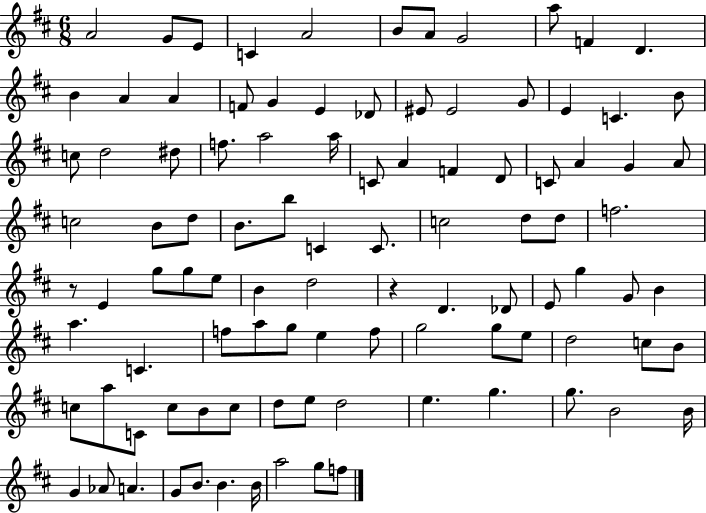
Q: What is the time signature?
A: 6/8